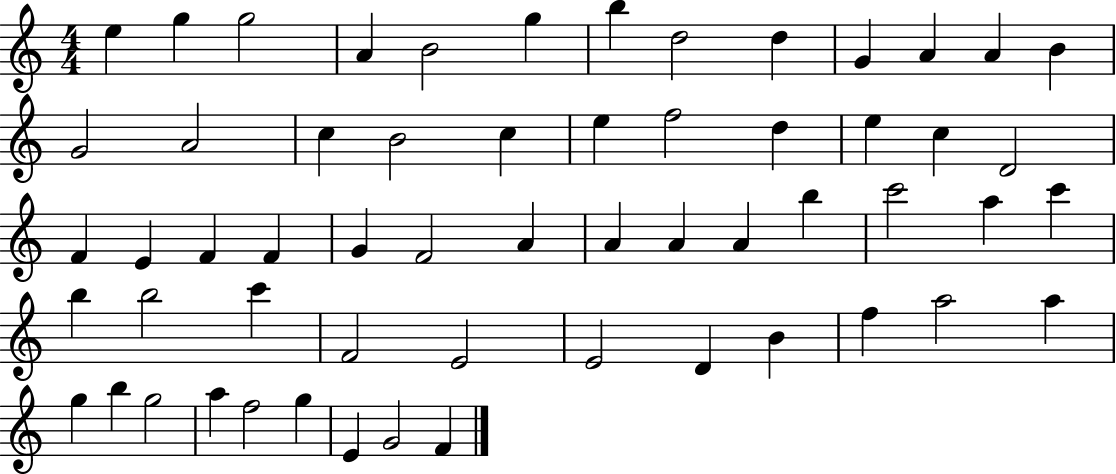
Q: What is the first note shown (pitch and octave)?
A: E5